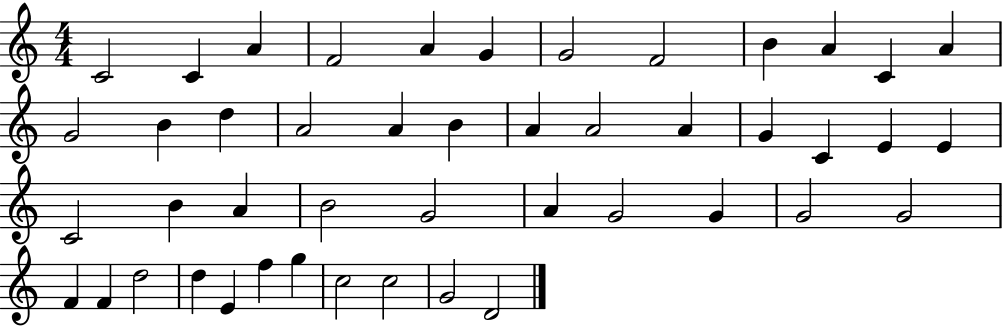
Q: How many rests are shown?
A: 0